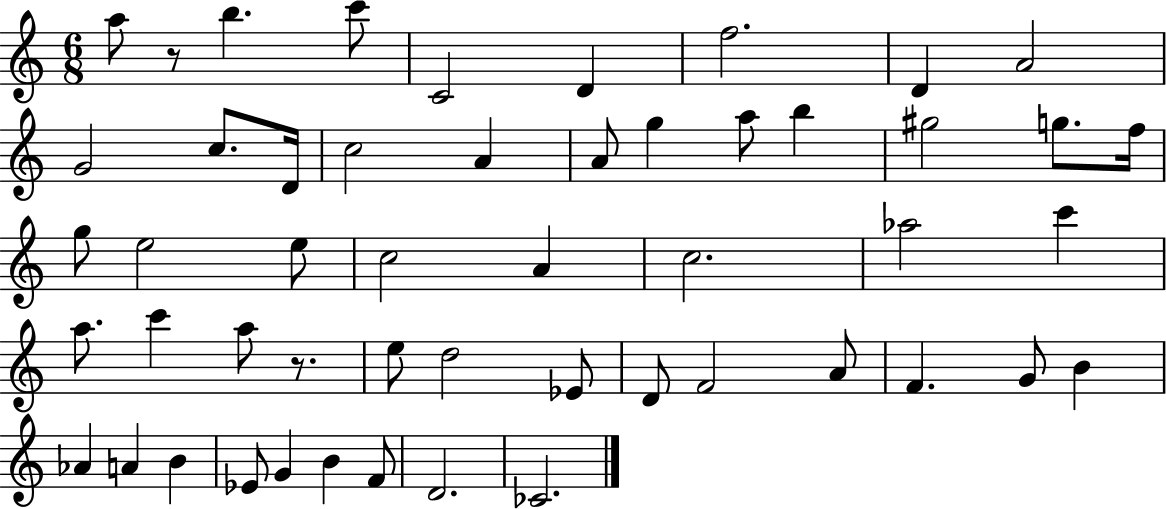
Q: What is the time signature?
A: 6/8